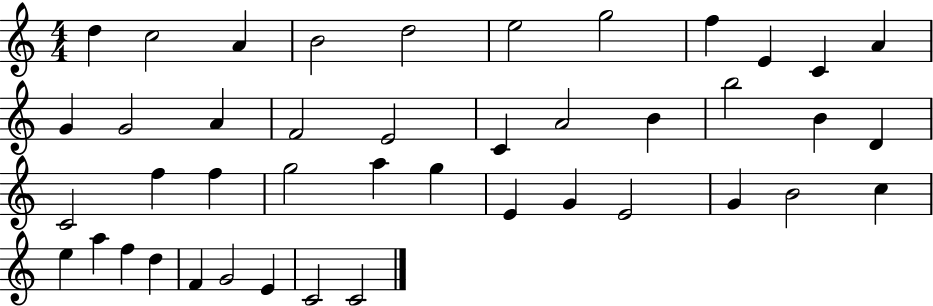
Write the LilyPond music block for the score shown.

{
  \clef treble
  \numericTimeSignature
  \time 4/4
  \key c \major
  d''4 c''2 a'4 | b'2 d''2 | e''2 g''2 | f''4 e'4 c'4 a'4 | \break g'4 g'2 a'4 | f'2 e'2 | c'4 a'2 b'4 | b''2 b'4 d'4 | \break c'2 f''4 f''4 | g''2 a''4 g''4 | e'4 g'4 e'2 | g'4 b'2 c''4 | \break e''4 a''4 f''4 d''4 | f'4 g'2 e'4 | c'2 c'2 | \bar "|."
}